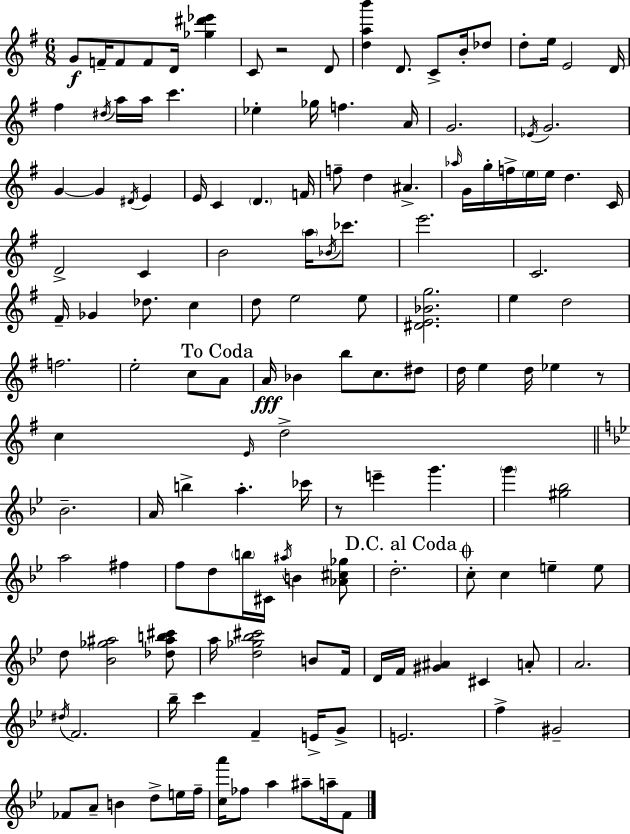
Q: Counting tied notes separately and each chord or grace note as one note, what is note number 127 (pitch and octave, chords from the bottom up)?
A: F5